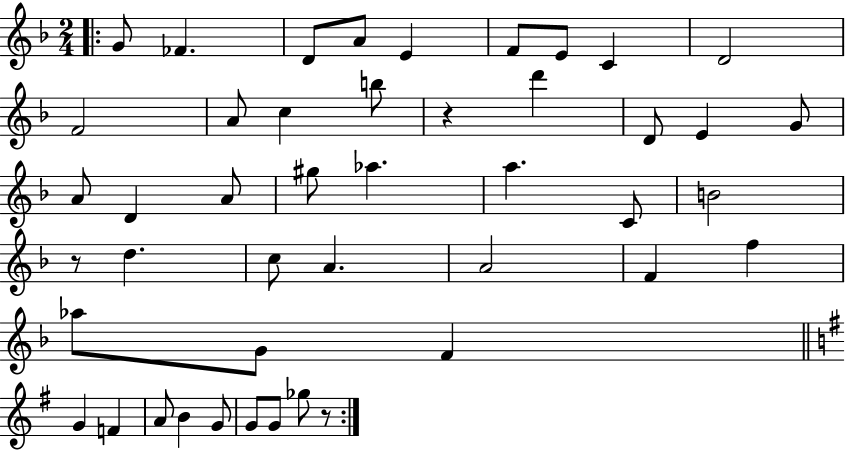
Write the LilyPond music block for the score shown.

{
  \clef treble
  \numericTimeSignature
  \time 2/4
  \key f \major
  \repeat volta 2 { \bar ".|:" g'8 fes'4. | d'8 a'8 e'4 | f'8 e'8 c'4 | d'2 | \break f'2 | a'8 c''4 b''8 | r4 d'''4 | d'8 e'4 g'8 | \break a'8 d'4 a'8 | gis''8 aes''4. | a''4. c'8 | b'2 | \break r8 d''4. | c''8 a'4. | a'2 | f'4 f''4 | \break aes''8 g'8 f'4 | \bar "||" \break \key g \major g'4 f'4 | a'8 b'4 g'8 | g'8 g'8 ges''8 r8 | }
}